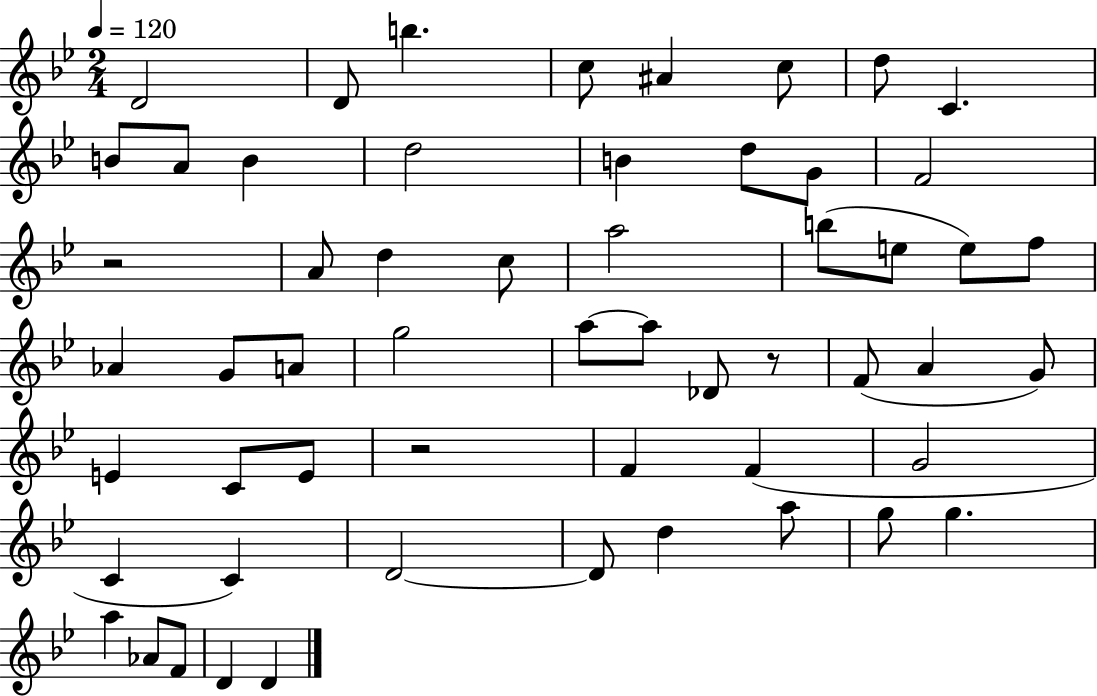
X:1
T:
M:2/4
L:1/8
Q:1/4=120
K:Bb
D4 | D =b3 | c ^A2 c | d C3 |
=B A =B2 | d4 | =B2 d G | F4 |
z4 | A d2 c | a4 | (=b =e =e) f |
_A2 G =A | g4 | a- a _D z | (F A2 G) |
=E2 C =E | z4 | F2 (F2 | G4 |
C2 C2) | D4- | D d2 a | g g3 |
a2 _A F | D2 D2 |]